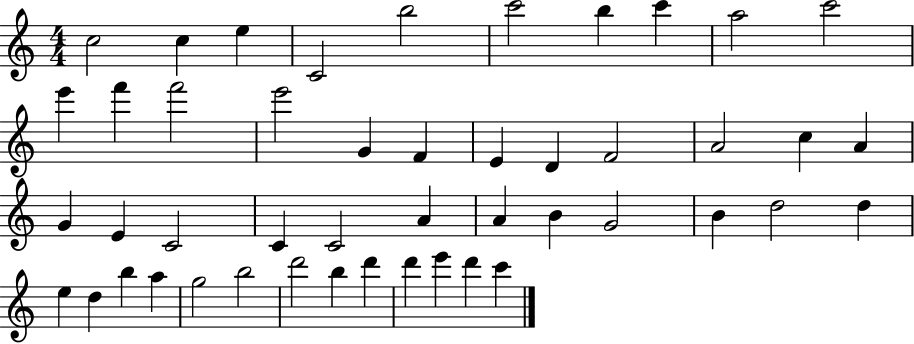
{
  \clef treble
  \numericTimeSignature
  \time 4/4
  \key c \major
  c''2 c''4 e''4 | c'2 b''2 | c'''2 b''4 c'''4 | a''2 c'''2 | \break e'''4 f'''4 f'''2 | e'''2 g'4 f'4 | e'4 d'4 f'2 | a'2 c''4 a'4 | \break g'4 e'4 c'2 | c'4 c'2 a'4 | a'4 b'4 g'2 | b'4 d''2 d''4 | \break e''4 d''4 b''4 a''4 | g''2 b''2 | d'''2 b''4 d'''4 | d'''4 e'''4 d'''4 c'''4 | \break \bar "|."
}